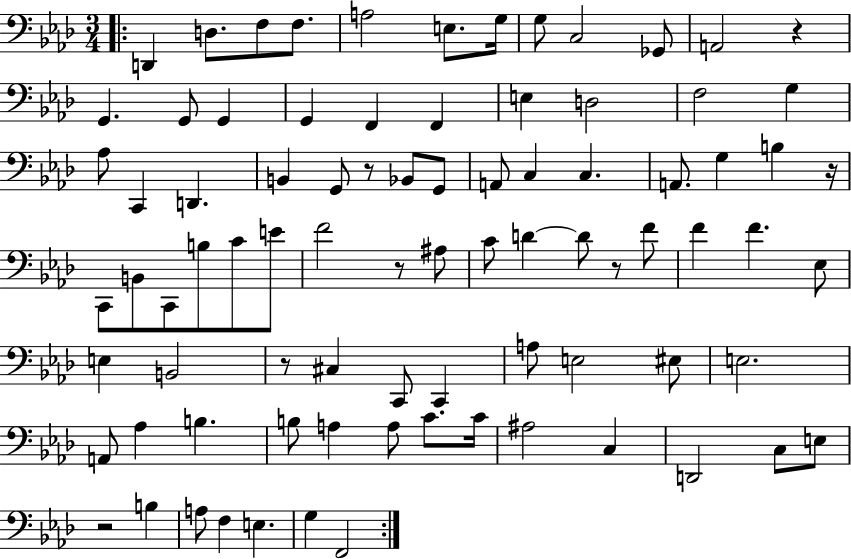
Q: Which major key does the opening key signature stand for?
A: Ab major